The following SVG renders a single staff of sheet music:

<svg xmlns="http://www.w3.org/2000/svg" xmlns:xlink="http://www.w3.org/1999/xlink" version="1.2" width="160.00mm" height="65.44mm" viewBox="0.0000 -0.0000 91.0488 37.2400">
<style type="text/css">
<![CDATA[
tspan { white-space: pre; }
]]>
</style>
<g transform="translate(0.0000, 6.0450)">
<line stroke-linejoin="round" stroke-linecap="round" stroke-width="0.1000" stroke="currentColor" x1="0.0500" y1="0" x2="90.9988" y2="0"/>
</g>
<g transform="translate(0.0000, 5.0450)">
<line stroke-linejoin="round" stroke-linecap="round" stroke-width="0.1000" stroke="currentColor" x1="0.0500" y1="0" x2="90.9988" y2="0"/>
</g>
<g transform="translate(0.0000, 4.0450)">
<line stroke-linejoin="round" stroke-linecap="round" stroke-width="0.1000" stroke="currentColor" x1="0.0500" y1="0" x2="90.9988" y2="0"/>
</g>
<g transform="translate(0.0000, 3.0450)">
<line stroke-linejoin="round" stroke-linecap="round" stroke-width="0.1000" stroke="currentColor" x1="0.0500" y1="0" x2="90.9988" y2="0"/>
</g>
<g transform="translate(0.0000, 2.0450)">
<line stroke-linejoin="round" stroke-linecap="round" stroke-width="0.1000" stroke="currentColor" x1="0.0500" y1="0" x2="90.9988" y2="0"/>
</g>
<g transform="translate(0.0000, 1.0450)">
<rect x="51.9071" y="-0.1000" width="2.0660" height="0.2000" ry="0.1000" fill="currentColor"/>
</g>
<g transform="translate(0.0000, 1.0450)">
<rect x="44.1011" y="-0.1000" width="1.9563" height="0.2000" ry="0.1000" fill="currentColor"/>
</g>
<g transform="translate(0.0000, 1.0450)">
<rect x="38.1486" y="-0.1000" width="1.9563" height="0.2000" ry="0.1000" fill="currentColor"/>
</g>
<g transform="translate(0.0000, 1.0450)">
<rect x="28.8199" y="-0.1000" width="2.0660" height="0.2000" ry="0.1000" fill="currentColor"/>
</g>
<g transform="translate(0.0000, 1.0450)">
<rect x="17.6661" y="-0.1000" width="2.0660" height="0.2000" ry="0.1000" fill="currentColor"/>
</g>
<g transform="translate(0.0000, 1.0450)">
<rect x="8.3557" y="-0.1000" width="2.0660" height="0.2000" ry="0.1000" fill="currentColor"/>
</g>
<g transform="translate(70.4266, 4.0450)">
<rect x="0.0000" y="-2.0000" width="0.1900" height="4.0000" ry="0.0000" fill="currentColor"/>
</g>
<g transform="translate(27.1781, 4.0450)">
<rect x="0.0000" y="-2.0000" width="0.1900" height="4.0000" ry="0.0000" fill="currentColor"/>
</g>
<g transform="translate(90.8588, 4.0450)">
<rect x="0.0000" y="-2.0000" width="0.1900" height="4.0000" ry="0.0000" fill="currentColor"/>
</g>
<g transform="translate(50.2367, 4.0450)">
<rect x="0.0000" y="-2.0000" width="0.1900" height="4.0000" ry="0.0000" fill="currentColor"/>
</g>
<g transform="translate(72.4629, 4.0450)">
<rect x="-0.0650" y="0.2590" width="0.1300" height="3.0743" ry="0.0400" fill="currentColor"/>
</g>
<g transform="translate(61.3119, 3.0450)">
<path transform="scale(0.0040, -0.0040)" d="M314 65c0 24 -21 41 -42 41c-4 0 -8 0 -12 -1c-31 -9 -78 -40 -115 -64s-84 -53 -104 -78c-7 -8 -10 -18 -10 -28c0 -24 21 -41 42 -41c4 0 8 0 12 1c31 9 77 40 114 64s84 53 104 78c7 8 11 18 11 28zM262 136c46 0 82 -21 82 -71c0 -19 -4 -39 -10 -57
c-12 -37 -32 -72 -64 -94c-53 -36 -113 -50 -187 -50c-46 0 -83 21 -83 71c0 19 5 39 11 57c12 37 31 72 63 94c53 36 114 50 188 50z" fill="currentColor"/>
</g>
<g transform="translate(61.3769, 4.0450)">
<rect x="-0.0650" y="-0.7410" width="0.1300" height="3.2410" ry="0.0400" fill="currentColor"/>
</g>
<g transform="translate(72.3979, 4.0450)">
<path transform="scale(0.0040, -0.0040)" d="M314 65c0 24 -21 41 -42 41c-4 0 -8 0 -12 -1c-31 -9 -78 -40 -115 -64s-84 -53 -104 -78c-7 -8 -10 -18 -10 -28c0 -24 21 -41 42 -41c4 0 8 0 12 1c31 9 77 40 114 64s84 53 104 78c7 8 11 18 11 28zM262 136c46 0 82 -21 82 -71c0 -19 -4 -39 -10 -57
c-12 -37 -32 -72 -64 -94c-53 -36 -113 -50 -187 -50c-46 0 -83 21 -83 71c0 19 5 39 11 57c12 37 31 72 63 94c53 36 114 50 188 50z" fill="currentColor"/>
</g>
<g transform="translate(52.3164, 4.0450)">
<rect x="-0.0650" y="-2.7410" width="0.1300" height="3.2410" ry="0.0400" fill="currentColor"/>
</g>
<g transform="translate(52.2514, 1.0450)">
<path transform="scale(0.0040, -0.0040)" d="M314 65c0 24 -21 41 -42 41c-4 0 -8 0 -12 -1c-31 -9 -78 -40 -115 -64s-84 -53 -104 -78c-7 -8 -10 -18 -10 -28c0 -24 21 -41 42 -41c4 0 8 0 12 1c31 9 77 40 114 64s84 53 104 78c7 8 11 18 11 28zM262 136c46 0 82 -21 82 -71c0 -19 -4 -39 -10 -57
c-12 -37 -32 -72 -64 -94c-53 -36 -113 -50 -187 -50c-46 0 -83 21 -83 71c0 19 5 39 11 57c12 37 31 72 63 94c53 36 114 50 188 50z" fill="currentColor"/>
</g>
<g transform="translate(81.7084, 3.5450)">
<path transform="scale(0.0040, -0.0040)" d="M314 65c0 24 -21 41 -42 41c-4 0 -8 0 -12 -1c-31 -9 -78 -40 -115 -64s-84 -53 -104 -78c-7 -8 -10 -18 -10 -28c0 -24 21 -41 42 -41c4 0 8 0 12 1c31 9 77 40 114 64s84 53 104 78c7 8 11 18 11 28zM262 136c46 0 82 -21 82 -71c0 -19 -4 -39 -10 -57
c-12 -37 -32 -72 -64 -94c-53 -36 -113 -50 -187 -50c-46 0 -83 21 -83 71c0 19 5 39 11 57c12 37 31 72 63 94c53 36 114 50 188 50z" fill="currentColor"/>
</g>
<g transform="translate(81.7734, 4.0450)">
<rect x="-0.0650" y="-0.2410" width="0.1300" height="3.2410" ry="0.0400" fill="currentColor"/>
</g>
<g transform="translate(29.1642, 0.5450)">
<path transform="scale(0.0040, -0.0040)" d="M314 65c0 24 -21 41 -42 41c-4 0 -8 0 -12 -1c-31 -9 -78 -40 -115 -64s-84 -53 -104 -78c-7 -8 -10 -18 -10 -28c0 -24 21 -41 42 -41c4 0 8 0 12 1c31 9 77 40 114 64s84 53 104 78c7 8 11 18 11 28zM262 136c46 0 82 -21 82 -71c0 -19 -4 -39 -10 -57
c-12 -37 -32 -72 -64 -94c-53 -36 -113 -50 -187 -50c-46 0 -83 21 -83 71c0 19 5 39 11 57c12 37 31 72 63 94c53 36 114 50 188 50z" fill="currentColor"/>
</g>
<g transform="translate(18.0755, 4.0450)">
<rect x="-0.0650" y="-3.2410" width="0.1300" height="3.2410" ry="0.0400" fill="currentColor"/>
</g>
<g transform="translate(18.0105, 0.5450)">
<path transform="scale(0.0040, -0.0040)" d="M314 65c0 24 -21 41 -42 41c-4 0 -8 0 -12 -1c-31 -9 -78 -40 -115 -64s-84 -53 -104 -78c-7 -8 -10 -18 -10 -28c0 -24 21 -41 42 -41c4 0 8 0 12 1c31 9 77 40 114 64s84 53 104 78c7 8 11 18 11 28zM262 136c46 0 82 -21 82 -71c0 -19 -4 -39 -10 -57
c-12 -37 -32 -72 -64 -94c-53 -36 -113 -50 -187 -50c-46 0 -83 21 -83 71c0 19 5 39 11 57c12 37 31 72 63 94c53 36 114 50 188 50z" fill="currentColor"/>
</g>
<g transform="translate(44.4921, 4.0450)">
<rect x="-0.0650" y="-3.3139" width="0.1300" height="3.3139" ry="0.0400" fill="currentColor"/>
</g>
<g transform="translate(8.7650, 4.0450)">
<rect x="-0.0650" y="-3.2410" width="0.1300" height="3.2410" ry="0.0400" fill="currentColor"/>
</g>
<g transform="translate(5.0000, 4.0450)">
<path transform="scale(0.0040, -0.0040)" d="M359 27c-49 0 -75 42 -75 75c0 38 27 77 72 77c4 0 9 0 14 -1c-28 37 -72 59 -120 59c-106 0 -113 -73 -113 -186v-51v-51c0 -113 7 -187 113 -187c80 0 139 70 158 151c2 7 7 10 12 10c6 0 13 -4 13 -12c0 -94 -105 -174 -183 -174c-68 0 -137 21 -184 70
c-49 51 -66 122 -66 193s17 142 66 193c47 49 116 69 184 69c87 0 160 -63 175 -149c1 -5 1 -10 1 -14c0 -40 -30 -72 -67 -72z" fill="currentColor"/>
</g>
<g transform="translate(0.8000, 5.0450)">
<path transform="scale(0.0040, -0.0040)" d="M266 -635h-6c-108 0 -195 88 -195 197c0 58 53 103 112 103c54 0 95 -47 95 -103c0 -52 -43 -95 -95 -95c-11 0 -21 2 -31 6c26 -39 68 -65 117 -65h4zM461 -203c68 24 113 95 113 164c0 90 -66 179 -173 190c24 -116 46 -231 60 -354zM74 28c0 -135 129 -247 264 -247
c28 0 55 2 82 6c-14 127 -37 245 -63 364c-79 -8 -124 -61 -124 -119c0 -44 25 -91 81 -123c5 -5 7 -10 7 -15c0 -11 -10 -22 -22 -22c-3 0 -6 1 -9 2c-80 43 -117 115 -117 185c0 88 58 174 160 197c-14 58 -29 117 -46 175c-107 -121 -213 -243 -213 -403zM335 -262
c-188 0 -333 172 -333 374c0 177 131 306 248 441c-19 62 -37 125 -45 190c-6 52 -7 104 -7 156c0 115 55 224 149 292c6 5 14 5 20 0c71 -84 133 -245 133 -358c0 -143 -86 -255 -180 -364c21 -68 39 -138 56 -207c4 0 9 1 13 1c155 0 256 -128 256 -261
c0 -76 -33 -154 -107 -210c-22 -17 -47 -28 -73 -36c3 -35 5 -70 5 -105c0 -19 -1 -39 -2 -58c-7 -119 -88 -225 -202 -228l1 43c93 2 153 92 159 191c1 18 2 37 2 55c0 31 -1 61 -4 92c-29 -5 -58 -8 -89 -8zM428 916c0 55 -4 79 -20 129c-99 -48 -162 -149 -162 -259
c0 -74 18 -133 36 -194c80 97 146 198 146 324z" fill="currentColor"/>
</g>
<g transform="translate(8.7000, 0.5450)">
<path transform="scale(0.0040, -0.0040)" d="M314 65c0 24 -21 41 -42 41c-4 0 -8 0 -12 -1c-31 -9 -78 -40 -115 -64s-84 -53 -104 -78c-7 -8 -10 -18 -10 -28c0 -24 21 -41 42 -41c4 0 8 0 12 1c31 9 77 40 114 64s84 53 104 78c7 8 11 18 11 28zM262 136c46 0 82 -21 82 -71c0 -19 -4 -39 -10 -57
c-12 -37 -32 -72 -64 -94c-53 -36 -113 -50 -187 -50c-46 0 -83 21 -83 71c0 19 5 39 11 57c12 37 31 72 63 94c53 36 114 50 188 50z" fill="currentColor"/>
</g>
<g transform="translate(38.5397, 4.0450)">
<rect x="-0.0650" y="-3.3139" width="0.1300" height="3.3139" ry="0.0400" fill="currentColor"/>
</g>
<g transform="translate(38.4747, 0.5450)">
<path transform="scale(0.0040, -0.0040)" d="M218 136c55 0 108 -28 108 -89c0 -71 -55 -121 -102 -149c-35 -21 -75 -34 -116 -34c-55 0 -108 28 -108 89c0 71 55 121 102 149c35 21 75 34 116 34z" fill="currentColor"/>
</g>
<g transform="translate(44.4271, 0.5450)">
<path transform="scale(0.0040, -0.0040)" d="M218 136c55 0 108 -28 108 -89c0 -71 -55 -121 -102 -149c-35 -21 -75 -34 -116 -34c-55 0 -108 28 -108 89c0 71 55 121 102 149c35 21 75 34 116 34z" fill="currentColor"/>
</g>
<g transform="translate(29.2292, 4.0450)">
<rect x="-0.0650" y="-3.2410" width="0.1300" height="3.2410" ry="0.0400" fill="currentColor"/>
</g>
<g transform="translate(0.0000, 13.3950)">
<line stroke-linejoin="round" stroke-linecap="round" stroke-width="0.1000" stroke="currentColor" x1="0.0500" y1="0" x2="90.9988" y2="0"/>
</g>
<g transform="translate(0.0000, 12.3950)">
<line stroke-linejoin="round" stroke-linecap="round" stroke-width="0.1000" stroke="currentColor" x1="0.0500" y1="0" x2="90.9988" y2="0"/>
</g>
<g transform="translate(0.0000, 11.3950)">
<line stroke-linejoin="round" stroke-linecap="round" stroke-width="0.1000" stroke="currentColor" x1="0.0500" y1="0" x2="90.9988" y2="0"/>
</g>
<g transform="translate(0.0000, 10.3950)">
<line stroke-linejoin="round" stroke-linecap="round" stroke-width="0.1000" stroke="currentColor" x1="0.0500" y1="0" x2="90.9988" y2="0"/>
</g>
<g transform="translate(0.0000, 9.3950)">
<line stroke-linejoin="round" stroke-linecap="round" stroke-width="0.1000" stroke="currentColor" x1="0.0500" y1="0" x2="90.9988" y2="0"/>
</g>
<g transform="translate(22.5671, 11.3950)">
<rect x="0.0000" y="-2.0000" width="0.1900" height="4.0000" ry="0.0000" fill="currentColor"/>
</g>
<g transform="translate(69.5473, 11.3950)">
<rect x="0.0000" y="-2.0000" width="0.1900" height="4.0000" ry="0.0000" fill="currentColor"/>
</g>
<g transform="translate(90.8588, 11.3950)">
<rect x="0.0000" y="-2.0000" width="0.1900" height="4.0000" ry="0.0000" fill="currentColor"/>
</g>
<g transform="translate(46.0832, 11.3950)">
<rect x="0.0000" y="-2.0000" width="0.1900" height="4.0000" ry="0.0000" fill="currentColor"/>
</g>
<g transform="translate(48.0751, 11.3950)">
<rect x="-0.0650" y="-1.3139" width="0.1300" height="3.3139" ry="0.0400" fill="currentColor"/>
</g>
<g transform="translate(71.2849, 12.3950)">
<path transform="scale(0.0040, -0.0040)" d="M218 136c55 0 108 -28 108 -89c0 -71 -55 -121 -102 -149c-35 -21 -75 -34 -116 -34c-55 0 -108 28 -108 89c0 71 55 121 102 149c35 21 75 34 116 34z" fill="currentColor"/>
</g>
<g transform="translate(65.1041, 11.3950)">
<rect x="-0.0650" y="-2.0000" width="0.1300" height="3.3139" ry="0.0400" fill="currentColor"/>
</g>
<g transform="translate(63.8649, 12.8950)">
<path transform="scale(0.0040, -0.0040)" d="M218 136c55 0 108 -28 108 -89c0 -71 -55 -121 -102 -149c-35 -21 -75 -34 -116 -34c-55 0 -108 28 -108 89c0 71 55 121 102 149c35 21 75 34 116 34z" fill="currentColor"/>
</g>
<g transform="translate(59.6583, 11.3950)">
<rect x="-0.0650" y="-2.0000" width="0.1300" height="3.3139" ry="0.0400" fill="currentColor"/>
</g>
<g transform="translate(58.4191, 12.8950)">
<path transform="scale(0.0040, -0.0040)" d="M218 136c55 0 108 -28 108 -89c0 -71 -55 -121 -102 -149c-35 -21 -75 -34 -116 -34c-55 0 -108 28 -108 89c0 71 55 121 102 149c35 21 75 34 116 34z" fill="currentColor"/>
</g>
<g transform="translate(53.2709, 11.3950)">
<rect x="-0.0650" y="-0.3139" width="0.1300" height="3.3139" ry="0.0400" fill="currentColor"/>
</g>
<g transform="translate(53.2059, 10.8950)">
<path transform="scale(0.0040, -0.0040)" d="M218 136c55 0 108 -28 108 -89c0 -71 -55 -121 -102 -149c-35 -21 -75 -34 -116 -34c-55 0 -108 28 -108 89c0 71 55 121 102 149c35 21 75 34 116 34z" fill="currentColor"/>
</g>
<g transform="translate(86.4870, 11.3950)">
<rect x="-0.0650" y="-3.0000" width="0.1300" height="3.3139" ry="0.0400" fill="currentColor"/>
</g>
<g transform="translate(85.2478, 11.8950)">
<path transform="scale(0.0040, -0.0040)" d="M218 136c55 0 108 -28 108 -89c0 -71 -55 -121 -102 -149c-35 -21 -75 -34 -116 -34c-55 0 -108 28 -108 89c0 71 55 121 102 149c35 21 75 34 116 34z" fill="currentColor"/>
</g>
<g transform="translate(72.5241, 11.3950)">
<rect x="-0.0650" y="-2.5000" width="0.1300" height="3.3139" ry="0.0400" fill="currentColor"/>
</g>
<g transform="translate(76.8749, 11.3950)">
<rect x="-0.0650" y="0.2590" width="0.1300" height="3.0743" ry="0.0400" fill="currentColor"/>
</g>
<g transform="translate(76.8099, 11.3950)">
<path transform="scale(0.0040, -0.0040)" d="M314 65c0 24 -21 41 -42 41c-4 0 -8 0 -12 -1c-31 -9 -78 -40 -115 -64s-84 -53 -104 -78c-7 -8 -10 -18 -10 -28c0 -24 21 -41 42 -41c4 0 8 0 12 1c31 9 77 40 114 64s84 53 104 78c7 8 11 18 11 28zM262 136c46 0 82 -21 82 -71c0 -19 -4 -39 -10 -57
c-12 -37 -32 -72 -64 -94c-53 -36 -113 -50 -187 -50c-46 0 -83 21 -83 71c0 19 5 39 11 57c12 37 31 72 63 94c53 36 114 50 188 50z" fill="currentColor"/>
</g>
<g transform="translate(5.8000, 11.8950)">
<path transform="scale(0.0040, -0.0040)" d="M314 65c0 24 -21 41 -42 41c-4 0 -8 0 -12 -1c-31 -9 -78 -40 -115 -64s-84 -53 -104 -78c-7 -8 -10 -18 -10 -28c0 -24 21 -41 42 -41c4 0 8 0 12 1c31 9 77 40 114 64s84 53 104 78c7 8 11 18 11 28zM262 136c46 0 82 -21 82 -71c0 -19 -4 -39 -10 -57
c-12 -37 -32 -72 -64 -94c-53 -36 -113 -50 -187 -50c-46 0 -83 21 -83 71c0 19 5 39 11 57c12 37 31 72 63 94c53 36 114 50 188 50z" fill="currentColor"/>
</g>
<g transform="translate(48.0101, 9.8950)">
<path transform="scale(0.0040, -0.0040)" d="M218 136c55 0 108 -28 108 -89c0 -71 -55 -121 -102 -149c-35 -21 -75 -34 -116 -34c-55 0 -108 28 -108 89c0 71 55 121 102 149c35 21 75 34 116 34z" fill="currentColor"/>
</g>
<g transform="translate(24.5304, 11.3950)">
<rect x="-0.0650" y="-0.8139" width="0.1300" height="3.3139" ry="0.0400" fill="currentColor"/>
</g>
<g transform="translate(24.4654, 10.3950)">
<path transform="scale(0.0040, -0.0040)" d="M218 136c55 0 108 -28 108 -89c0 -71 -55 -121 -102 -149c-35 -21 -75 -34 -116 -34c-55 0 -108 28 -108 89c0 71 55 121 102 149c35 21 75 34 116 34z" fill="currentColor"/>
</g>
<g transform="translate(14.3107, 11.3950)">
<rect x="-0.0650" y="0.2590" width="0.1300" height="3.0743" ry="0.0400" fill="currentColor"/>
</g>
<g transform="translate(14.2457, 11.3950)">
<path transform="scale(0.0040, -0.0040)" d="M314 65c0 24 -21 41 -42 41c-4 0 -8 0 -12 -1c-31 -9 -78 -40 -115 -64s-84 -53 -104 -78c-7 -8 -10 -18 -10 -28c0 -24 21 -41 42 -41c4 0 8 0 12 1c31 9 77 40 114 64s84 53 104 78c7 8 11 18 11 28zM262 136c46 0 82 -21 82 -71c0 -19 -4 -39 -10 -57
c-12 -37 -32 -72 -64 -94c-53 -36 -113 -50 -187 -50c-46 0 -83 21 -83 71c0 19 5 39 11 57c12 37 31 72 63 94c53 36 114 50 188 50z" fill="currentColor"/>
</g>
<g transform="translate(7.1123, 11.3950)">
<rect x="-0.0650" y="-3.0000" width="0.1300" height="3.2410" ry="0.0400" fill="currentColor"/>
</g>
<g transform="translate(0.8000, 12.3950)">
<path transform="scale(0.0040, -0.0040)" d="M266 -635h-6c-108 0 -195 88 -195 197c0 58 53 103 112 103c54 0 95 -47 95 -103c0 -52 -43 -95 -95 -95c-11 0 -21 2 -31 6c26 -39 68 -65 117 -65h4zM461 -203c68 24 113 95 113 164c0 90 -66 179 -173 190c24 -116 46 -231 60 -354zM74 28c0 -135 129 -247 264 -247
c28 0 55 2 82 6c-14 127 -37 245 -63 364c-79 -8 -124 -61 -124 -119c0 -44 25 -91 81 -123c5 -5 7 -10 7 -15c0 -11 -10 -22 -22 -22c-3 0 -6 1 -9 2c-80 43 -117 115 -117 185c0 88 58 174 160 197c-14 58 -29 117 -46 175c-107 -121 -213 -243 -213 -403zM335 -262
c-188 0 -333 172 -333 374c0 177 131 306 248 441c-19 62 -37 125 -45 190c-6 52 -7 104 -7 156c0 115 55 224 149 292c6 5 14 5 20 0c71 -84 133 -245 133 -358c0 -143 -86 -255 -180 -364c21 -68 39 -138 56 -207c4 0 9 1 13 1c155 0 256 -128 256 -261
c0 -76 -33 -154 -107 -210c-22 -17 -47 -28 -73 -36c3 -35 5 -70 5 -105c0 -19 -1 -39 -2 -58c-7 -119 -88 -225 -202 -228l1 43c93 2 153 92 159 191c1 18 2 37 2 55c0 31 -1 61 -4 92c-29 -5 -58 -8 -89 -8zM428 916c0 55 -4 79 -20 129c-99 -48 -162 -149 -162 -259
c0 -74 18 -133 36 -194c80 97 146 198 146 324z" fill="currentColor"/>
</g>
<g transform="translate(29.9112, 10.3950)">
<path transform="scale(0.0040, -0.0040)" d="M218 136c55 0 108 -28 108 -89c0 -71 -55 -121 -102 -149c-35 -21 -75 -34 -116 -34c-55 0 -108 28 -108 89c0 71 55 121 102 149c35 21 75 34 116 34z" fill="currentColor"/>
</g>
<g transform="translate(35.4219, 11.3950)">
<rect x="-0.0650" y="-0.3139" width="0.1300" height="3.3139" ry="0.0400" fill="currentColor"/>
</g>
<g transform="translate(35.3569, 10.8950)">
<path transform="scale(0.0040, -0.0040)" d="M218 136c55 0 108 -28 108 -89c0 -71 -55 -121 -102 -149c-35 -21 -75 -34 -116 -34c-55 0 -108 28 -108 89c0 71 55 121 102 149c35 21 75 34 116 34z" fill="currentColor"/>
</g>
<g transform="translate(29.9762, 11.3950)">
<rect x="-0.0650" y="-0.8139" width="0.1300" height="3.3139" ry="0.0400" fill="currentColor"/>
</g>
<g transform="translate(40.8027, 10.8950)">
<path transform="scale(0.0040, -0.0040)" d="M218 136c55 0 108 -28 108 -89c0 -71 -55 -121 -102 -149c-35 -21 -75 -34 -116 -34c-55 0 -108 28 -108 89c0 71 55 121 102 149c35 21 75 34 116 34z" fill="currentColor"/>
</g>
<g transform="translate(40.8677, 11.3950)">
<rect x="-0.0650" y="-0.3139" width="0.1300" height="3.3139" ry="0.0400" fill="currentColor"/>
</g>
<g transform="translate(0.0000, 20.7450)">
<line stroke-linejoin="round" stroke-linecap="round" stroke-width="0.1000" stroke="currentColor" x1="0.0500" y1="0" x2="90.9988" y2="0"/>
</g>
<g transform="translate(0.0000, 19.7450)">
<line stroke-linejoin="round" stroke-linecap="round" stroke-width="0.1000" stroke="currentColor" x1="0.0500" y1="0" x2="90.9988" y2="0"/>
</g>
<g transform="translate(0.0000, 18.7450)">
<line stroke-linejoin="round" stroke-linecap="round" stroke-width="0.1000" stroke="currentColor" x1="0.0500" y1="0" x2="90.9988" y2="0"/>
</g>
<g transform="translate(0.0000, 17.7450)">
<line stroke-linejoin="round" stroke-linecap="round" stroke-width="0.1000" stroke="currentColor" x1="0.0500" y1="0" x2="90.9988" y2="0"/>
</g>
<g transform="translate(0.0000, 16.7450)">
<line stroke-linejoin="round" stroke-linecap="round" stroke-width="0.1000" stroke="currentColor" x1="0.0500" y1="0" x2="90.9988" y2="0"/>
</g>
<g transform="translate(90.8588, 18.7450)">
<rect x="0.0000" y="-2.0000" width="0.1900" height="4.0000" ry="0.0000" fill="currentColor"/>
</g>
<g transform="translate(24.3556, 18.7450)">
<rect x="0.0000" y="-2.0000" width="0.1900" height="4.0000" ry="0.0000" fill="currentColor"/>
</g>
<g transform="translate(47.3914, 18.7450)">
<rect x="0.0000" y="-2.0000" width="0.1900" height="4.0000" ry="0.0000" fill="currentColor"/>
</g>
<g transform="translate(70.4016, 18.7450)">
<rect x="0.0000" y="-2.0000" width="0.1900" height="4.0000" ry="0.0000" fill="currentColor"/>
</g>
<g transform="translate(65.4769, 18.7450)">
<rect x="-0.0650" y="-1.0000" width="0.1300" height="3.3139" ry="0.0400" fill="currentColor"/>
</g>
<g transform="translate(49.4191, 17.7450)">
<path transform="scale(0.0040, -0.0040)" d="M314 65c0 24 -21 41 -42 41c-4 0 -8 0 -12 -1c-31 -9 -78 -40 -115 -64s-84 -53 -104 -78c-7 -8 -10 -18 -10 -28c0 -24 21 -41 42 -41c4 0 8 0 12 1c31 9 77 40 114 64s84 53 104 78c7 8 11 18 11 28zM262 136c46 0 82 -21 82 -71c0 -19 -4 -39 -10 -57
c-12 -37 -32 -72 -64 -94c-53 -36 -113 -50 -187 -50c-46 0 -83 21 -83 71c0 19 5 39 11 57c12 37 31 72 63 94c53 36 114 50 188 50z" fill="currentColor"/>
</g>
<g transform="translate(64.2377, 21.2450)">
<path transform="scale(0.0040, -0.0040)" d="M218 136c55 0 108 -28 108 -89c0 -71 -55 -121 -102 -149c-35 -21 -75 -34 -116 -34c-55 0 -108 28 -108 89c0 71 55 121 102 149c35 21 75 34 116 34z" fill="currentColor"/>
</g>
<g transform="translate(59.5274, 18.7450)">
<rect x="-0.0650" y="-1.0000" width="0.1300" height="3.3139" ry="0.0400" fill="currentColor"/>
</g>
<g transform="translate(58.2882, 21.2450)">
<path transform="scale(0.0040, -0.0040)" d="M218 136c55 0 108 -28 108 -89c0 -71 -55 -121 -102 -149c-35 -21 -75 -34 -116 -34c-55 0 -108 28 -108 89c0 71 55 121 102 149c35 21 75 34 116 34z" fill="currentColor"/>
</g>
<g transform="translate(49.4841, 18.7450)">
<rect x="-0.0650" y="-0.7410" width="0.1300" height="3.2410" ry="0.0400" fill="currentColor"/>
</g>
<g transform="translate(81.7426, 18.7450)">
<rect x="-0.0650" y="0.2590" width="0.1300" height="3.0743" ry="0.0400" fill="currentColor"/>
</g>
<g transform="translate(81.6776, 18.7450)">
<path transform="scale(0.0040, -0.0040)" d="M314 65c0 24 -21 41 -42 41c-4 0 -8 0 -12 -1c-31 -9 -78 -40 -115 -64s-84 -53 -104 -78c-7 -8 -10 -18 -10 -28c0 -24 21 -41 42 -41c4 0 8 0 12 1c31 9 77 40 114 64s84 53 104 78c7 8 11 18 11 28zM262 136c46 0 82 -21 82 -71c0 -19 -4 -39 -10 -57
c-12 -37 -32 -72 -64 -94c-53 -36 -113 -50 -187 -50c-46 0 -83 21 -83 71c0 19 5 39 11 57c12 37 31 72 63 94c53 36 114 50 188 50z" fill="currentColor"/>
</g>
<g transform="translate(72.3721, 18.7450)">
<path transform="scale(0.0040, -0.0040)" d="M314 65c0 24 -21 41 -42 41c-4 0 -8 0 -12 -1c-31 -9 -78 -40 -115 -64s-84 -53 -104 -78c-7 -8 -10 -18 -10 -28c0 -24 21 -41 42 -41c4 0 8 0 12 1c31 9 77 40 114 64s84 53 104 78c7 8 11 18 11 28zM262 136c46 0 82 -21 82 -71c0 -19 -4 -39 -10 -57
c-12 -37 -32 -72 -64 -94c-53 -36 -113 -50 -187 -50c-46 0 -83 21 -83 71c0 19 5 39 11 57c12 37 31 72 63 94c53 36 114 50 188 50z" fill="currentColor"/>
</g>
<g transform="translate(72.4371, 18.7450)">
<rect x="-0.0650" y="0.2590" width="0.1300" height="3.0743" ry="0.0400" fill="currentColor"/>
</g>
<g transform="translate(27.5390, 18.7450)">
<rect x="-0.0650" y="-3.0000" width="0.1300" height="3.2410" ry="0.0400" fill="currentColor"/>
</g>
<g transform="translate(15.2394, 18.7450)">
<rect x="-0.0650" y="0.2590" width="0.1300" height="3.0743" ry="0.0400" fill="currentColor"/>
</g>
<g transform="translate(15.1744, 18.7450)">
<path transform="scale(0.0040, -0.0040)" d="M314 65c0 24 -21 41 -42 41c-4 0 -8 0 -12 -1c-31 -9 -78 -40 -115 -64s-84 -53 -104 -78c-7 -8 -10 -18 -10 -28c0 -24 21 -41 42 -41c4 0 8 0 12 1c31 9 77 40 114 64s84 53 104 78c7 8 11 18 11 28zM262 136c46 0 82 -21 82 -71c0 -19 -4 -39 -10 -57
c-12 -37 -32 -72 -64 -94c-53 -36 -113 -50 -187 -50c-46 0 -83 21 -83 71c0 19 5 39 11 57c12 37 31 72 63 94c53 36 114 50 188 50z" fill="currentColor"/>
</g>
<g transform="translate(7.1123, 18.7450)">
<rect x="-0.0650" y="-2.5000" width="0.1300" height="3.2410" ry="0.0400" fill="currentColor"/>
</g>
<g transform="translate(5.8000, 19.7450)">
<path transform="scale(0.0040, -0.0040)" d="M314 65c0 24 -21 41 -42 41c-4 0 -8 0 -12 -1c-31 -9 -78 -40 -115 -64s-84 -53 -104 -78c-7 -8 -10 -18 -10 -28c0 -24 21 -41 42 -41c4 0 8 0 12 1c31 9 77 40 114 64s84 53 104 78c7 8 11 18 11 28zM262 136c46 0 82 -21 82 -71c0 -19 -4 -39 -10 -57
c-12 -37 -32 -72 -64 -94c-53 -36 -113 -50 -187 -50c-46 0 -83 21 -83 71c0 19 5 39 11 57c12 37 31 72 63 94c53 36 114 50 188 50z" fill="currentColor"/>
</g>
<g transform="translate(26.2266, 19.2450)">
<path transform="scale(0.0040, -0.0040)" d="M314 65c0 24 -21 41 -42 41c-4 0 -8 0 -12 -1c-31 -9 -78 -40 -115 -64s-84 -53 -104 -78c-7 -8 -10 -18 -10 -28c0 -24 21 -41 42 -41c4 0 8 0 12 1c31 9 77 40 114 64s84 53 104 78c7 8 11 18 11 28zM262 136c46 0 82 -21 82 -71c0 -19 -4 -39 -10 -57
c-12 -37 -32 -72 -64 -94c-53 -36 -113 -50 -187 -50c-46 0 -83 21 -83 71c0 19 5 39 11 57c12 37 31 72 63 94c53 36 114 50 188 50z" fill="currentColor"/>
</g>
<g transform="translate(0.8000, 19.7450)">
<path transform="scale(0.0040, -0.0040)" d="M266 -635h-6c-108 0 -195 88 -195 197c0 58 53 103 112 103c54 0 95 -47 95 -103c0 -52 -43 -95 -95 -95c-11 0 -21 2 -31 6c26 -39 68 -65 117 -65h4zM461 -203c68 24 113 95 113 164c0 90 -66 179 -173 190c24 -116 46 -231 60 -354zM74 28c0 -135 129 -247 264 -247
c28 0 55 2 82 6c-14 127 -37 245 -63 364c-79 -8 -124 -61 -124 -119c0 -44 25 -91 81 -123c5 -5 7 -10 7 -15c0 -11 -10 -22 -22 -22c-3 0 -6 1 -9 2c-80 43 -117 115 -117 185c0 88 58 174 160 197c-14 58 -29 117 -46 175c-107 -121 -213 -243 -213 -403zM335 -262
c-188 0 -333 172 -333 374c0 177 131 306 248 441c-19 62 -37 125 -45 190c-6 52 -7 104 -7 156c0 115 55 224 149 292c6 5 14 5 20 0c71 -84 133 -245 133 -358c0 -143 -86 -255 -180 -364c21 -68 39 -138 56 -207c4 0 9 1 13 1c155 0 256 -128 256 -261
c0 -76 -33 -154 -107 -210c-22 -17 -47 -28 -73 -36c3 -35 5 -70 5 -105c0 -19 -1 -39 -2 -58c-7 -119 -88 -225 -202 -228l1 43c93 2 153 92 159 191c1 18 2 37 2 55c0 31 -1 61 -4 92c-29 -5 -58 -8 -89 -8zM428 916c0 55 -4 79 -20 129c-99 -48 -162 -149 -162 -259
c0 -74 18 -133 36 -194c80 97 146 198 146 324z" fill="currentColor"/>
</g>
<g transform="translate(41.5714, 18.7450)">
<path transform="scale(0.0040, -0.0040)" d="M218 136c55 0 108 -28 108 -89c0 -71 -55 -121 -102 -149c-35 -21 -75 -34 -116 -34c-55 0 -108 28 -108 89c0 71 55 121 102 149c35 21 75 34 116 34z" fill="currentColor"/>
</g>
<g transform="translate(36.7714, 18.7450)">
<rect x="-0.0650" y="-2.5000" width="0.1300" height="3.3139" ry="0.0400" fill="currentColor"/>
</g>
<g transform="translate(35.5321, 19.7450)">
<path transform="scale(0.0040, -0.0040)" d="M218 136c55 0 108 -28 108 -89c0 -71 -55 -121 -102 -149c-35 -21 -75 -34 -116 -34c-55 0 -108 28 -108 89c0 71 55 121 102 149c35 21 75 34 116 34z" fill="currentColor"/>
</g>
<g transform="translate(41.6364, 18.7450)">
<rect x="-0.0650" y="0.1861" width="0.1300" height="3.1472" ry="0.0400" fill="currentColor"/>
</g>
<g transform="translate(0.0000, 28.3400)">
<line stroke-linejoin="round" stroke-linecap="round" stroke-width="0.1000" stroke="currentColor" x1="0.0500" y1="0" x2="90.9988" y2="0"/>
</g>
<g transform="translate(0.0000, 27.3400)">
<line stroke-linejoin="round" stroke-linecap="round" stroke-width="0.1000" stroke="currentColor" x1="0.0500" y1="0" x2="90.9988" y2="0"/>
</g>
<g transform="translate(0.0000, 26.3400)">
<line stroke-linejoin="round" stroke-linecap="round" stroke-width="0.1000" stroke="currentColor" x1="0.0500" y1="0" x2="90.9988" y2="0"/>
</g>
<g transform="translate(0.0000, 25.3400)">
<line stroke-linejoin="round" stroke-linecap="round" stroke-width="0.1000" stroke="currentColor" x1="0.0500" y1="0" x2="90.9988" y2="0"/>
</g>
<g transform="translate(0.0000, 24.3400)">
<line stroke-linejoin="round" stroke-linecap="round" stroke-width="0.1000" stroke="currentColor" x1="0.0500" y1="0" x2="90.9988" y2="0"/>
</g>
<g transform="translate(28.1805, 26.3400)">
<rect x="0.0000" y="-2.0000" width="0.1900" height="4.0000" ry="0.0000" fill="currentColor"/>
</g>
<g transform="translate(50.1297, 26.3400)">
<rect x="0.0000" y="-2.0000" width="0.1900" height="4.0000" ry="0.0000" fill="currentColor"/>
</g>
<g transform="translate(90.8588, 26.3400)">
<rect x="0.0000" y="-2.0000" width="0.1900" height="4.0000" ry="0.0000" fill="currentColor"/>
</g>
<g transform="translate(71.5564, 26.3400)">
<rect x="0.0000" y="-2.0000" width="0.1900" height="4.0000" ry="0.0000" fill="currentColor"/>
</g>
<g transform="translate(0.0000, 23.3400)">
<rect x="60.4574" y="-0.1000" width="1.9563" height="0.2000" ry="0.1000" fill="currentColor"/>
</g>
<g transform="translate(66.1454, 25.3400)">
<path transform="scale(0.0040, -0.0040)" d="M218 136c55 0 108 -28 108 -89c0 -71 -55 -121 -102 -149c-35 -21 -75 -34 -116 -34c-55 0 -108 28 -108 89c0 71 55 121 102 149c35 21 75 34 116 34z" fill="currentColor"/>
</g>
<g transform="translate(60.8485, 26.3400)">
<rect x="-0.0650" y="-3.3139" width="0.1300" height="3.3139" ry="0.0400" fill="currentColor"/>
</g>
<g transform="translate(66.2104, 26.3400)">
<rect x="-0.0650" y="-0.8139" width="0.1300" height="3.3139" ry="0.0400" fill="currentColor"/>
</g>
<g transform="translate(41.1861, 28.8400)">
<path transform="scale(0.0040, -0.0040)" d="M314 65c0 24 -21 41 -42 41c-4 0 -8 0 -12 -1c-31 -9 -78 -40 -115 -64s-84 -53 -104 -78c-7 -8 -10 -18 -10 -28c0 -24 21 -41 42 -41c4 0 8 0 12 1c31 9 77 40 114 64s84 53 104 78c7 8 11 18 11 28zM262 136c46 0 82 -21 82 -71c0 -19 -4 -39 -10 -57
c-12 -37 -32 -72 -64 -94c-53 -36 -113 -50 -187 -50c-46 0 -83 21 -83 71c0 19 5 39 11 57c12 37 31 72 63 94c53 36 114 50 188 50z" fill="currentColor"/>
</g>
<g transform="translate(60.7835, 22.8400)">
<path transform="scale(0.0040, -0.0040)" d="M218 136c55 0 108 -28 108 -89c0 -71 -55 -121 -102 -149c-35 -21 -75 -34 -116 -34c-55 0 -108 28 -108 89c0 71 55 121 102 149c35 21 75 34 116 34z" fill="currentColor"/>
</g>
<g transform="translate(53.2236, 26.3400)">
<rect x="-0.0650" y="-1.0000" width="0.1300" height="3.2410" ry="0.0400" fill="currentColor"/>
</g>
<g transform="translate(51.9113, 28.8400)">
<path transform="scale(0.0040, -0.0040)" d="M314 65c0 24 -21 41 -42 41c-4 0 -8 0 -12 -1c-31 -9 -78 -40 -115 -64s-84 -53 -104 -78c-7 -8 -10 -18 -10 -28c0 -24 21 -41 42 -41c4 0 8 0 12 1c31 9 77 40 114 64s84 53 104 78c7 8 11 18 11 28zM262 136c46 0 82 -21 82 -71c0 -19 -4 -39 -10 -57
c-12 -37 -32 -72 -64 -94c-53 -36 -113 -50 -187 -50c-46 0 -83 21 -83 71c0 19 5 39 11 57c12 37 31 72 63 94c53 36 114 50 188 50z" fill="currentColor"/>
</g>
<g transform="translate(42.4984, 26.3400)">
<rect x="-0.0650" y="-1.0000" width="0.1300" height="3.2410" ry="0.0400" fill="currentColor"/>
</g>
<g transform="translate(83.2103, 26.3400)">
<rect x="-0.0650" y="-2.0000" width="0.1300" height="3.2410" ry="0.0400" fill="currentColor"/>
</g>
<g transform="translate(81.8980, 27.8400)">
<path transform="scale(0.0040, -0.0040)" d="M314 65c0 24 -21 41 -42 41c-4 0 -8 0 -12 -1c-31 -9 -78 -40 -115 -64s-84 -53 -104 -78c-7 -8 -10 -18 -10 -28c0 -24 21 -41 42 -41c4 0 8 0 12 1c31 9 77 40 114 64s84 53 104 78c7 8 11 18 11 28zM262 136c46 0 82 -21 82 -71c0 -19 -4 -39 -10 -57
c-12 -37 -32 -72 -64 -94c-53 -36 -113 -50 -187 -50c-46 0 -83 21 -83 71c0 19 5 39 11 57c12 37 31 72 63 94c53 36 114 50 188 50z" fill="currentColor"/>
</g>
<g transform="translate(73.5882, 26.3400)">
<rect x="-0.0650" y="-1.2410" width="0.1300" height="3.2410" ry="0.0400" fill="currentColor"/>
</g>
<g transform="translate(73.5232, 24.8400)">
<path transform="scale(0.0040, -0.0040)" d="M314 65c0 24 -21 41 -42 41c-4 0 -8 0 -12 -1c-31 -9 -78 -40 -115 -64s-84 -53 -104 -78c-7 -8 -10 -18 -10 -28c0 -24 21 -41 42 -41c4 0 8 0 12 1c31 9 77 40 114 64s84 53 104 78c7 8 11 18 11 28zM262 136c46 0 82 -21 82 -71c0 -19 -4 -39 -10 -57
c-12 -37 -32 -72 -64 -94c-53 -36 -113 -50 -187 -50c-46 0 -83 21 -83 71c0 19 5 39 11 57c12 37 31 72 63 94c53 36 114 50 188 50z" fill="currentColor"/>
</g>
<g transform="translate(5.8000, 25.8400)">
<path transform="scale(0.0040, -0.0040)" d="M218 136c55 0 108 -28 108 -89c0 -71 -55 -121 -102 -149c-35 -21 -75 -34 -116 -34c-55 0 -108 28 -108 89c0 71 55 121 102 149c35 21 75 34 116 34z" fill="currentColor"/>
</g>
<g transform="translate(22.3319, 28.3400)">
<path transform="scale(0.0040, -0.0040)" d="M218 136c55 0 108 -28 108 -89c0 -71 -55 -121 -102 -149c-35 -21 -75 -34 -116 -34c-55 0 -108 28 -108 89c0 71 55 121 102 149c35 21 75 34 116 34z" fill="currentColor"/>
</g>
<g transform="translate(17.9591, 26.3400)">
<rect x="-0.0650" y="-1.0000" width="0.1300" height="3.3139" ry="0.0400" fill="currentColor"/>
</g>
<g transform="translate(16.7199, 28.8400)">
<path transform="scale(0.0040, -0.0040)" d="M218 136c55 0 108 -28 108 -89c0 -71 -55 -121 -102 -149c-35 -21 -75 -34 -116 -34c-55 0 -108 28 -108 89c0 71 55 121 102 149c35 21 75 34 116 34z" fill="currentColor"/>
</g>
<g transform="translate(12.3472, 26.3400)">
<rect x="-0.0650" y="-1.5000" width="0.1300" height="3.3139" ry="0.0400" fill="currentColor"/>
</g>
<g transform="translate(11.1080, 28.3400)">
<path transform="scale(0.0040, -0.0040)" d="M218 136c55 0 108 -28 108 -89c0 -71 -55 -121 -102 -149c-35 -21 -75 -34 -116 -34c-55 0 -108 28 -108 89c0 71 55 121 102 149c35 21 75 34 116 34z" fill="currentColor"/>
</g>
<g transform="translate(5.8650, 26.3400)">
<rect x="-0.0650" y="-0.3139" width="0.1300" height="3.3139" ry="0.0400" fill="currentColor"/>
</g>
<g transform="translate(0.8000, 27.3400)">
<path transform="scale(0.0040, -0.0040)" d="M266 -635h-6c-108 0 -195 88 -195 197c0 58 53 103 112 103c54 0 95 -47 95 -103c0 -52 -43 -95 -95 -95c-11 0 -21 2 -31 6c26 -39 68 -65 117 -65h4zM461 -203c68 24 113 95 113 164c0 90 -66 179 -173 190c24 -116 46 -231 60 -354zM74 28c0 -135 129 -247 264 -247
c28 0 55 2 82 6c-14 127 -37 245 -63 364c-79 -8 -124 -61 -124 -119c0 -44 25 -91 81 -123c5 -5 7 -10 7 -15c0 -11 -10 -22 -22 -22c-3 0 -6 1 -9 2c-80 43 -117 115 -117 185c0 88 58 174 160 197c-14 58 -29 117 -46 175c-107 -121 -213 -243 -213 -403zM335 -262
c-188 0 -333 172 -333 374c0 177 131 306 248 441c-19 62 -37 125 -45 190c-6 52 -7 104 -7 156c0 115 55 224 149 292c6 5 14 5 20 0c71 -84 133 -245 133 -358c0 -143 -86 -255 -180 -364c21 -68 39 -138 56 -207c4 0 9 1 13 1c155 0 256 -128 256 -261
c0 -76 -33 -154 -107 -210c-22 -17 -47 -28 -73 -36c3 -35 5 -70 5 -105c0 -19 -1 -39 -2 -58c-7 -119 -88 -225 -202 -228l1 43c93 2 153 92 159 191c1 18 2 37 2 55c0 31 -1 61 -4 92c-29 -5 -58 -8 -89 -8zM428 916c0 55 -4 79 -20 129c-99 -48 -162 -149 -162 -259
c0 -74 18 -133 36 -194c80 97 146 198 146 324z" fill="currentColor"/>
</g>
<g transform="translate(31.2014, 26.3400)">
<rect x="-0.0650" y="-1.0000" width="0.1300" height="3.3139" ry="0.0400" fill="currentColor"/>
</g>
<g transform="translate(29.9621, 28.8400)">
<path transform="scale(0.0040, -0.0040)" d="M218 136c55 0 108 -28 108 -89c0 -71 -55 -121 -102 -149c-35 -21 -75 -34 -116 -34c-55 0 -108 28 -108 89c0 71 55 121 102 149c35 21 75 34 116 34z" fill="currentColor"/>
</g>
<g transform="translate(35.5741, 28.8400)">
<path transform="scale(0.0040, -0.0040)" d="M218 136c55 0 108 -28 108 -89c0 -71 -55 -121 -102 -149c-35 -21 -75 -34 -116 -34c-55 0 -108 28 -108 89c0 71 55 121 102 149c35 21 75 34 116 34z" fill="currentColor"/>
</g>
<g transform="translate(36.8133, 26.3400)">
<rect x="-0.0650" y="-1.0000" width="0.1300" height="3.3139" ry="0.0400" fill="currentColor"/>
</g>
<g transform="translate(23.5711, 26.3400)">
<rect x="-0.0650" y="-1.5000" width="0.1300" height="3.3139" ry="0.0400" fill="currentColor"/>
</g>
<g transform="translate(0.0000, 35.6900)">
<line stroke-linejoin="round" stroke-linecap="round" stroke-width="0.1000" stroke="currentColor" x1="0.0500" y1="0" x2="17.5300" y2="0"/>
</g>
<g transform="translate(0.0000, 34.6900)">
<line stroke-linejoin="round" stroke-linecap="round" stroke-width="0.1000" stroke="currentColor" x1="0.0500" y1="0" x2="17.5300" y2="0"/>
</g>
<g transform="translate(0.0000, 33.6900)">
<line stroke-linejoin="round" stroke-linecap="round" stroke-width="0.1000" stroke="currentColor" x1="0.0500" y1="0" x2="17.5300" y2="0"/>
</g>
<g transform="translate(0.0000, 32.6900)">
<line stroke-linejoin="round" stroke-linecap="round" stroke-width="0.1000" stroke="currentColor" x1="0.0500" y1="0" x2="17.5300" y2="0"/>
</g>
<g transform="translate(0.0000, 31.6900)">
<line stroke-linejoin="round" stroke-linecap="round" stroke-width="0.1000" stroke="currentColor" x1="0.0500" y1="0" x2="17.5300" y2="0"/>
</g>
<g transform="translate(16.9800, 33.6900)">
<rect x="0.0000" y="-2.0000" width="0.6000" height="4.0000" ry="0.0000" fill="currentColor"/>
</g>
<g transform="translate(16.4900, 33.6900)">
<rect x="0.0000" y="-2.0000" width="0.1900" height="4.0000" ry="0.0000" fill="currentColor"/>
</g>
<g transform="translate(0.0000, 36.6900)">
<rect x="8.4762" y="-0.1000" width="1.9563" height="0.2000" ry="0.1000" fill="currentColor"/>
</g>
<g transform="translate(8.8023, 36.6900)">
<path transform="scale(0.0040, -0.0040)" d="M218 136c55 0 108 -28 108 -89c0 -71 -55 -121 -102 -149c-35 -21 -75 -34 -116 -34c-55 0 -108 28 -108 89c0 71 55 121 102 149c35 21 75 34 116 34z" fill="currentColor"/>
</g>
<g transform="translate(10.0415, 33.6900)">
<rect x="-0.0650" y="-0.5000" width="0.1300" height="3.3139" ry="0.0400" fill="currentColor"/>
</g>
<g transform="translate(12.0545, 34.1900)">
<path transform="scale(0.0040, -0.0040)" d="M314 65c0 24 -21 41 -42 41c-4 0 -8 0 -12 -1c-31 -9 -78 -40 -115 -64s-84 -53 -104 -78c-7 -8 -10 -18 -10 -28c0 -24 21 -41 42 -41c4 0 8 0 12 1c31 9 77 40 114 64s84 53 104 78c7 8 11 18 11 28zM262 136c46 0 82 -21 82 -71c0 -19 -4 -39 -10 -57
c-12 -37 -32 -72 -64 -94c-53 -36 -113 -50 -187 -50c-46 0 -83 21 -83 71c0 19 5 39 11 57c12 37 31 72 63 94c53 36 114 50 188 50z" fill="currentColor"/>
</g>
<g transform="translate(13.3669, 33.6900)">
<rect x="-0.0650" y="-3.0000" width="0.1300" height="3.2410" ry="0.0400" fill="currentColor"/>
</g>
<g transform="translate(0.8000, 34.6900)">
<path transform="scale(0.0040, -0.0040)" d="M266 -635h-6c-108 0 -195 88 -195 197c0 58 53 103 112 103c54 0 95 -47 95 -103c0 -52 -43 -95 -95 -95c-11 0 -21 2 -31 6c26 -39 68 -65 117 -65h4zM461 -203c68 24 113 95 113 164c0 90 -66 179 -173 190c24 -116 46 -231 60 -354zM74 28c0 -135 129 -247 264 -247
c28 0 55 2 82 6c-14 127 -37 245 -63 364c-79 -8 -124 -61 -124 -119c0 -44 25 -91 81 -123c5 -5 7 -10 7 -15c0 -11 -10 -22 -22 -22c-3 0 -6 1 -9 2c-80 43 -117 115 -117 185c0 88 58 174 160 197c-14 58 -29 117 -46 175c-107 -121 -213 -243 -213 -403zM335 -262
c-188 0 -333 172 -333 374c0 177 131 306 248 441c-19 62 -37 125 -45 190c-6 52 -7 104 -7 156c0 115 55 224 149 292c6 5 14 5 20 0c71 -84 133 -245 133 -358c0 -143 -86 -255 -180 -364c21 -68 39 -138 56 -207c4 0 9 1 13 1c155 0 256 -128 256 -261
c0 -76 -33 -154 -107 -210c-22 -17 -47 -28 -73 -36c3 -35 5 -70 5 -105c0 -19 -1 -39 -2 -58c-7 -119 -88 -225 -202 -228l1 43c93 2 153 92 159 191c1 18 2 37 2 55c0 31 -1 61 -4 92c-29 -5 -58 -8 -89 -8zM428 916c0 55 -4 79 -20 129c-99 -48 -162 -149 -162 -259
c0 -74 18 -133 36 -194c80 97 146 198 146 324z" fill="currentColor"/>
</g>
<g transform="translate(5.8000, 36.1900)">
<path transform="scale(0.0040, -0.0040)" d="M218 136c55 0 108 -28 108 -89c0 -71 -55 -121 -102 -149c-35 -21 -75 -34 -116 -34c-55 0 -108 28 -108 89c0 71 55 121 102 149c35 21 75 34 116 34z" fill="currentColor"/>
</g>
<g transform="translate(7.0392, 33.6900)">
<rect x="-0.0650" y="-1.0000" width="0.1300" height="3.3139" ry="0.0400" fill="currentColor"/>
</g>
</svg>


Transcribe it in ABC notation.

X:1
T:
M:C
L:1/8
K:C
b4 b4 | b4 b2 b2 | a4 d4 | B4 c4 |
A4 B4 | d2 d2 c2 c2 | e2 c2 F2 F2 | G2 B4 A2 |
G4 B4 | A4 G2 B2 | d4 D2 D2 | B4 B4 |
c2 E2 D2 E2 | D2 D2 D4 | D4 b2 d2 | e4 F4 |
D2 C2 A4 |]